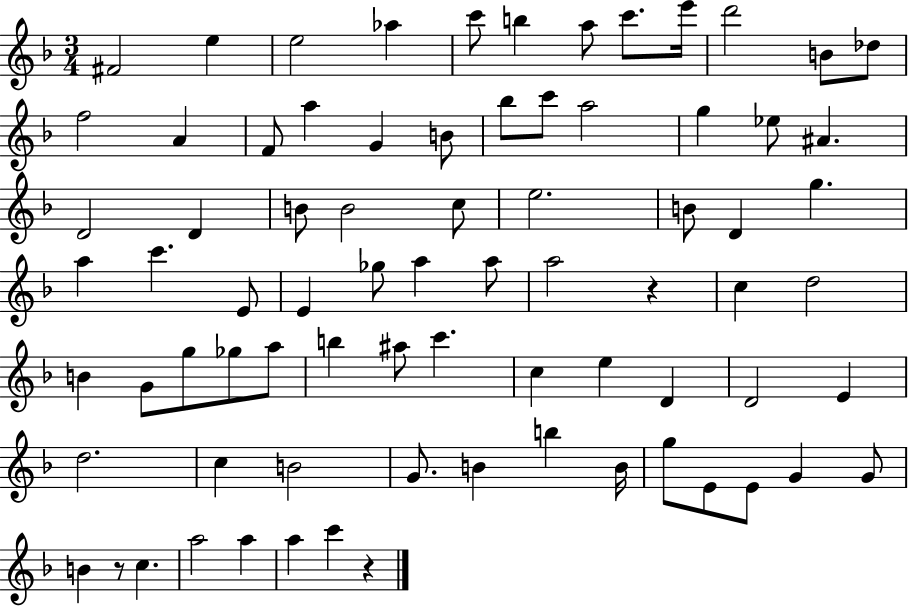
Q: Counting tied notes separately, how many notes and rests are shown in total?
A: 77